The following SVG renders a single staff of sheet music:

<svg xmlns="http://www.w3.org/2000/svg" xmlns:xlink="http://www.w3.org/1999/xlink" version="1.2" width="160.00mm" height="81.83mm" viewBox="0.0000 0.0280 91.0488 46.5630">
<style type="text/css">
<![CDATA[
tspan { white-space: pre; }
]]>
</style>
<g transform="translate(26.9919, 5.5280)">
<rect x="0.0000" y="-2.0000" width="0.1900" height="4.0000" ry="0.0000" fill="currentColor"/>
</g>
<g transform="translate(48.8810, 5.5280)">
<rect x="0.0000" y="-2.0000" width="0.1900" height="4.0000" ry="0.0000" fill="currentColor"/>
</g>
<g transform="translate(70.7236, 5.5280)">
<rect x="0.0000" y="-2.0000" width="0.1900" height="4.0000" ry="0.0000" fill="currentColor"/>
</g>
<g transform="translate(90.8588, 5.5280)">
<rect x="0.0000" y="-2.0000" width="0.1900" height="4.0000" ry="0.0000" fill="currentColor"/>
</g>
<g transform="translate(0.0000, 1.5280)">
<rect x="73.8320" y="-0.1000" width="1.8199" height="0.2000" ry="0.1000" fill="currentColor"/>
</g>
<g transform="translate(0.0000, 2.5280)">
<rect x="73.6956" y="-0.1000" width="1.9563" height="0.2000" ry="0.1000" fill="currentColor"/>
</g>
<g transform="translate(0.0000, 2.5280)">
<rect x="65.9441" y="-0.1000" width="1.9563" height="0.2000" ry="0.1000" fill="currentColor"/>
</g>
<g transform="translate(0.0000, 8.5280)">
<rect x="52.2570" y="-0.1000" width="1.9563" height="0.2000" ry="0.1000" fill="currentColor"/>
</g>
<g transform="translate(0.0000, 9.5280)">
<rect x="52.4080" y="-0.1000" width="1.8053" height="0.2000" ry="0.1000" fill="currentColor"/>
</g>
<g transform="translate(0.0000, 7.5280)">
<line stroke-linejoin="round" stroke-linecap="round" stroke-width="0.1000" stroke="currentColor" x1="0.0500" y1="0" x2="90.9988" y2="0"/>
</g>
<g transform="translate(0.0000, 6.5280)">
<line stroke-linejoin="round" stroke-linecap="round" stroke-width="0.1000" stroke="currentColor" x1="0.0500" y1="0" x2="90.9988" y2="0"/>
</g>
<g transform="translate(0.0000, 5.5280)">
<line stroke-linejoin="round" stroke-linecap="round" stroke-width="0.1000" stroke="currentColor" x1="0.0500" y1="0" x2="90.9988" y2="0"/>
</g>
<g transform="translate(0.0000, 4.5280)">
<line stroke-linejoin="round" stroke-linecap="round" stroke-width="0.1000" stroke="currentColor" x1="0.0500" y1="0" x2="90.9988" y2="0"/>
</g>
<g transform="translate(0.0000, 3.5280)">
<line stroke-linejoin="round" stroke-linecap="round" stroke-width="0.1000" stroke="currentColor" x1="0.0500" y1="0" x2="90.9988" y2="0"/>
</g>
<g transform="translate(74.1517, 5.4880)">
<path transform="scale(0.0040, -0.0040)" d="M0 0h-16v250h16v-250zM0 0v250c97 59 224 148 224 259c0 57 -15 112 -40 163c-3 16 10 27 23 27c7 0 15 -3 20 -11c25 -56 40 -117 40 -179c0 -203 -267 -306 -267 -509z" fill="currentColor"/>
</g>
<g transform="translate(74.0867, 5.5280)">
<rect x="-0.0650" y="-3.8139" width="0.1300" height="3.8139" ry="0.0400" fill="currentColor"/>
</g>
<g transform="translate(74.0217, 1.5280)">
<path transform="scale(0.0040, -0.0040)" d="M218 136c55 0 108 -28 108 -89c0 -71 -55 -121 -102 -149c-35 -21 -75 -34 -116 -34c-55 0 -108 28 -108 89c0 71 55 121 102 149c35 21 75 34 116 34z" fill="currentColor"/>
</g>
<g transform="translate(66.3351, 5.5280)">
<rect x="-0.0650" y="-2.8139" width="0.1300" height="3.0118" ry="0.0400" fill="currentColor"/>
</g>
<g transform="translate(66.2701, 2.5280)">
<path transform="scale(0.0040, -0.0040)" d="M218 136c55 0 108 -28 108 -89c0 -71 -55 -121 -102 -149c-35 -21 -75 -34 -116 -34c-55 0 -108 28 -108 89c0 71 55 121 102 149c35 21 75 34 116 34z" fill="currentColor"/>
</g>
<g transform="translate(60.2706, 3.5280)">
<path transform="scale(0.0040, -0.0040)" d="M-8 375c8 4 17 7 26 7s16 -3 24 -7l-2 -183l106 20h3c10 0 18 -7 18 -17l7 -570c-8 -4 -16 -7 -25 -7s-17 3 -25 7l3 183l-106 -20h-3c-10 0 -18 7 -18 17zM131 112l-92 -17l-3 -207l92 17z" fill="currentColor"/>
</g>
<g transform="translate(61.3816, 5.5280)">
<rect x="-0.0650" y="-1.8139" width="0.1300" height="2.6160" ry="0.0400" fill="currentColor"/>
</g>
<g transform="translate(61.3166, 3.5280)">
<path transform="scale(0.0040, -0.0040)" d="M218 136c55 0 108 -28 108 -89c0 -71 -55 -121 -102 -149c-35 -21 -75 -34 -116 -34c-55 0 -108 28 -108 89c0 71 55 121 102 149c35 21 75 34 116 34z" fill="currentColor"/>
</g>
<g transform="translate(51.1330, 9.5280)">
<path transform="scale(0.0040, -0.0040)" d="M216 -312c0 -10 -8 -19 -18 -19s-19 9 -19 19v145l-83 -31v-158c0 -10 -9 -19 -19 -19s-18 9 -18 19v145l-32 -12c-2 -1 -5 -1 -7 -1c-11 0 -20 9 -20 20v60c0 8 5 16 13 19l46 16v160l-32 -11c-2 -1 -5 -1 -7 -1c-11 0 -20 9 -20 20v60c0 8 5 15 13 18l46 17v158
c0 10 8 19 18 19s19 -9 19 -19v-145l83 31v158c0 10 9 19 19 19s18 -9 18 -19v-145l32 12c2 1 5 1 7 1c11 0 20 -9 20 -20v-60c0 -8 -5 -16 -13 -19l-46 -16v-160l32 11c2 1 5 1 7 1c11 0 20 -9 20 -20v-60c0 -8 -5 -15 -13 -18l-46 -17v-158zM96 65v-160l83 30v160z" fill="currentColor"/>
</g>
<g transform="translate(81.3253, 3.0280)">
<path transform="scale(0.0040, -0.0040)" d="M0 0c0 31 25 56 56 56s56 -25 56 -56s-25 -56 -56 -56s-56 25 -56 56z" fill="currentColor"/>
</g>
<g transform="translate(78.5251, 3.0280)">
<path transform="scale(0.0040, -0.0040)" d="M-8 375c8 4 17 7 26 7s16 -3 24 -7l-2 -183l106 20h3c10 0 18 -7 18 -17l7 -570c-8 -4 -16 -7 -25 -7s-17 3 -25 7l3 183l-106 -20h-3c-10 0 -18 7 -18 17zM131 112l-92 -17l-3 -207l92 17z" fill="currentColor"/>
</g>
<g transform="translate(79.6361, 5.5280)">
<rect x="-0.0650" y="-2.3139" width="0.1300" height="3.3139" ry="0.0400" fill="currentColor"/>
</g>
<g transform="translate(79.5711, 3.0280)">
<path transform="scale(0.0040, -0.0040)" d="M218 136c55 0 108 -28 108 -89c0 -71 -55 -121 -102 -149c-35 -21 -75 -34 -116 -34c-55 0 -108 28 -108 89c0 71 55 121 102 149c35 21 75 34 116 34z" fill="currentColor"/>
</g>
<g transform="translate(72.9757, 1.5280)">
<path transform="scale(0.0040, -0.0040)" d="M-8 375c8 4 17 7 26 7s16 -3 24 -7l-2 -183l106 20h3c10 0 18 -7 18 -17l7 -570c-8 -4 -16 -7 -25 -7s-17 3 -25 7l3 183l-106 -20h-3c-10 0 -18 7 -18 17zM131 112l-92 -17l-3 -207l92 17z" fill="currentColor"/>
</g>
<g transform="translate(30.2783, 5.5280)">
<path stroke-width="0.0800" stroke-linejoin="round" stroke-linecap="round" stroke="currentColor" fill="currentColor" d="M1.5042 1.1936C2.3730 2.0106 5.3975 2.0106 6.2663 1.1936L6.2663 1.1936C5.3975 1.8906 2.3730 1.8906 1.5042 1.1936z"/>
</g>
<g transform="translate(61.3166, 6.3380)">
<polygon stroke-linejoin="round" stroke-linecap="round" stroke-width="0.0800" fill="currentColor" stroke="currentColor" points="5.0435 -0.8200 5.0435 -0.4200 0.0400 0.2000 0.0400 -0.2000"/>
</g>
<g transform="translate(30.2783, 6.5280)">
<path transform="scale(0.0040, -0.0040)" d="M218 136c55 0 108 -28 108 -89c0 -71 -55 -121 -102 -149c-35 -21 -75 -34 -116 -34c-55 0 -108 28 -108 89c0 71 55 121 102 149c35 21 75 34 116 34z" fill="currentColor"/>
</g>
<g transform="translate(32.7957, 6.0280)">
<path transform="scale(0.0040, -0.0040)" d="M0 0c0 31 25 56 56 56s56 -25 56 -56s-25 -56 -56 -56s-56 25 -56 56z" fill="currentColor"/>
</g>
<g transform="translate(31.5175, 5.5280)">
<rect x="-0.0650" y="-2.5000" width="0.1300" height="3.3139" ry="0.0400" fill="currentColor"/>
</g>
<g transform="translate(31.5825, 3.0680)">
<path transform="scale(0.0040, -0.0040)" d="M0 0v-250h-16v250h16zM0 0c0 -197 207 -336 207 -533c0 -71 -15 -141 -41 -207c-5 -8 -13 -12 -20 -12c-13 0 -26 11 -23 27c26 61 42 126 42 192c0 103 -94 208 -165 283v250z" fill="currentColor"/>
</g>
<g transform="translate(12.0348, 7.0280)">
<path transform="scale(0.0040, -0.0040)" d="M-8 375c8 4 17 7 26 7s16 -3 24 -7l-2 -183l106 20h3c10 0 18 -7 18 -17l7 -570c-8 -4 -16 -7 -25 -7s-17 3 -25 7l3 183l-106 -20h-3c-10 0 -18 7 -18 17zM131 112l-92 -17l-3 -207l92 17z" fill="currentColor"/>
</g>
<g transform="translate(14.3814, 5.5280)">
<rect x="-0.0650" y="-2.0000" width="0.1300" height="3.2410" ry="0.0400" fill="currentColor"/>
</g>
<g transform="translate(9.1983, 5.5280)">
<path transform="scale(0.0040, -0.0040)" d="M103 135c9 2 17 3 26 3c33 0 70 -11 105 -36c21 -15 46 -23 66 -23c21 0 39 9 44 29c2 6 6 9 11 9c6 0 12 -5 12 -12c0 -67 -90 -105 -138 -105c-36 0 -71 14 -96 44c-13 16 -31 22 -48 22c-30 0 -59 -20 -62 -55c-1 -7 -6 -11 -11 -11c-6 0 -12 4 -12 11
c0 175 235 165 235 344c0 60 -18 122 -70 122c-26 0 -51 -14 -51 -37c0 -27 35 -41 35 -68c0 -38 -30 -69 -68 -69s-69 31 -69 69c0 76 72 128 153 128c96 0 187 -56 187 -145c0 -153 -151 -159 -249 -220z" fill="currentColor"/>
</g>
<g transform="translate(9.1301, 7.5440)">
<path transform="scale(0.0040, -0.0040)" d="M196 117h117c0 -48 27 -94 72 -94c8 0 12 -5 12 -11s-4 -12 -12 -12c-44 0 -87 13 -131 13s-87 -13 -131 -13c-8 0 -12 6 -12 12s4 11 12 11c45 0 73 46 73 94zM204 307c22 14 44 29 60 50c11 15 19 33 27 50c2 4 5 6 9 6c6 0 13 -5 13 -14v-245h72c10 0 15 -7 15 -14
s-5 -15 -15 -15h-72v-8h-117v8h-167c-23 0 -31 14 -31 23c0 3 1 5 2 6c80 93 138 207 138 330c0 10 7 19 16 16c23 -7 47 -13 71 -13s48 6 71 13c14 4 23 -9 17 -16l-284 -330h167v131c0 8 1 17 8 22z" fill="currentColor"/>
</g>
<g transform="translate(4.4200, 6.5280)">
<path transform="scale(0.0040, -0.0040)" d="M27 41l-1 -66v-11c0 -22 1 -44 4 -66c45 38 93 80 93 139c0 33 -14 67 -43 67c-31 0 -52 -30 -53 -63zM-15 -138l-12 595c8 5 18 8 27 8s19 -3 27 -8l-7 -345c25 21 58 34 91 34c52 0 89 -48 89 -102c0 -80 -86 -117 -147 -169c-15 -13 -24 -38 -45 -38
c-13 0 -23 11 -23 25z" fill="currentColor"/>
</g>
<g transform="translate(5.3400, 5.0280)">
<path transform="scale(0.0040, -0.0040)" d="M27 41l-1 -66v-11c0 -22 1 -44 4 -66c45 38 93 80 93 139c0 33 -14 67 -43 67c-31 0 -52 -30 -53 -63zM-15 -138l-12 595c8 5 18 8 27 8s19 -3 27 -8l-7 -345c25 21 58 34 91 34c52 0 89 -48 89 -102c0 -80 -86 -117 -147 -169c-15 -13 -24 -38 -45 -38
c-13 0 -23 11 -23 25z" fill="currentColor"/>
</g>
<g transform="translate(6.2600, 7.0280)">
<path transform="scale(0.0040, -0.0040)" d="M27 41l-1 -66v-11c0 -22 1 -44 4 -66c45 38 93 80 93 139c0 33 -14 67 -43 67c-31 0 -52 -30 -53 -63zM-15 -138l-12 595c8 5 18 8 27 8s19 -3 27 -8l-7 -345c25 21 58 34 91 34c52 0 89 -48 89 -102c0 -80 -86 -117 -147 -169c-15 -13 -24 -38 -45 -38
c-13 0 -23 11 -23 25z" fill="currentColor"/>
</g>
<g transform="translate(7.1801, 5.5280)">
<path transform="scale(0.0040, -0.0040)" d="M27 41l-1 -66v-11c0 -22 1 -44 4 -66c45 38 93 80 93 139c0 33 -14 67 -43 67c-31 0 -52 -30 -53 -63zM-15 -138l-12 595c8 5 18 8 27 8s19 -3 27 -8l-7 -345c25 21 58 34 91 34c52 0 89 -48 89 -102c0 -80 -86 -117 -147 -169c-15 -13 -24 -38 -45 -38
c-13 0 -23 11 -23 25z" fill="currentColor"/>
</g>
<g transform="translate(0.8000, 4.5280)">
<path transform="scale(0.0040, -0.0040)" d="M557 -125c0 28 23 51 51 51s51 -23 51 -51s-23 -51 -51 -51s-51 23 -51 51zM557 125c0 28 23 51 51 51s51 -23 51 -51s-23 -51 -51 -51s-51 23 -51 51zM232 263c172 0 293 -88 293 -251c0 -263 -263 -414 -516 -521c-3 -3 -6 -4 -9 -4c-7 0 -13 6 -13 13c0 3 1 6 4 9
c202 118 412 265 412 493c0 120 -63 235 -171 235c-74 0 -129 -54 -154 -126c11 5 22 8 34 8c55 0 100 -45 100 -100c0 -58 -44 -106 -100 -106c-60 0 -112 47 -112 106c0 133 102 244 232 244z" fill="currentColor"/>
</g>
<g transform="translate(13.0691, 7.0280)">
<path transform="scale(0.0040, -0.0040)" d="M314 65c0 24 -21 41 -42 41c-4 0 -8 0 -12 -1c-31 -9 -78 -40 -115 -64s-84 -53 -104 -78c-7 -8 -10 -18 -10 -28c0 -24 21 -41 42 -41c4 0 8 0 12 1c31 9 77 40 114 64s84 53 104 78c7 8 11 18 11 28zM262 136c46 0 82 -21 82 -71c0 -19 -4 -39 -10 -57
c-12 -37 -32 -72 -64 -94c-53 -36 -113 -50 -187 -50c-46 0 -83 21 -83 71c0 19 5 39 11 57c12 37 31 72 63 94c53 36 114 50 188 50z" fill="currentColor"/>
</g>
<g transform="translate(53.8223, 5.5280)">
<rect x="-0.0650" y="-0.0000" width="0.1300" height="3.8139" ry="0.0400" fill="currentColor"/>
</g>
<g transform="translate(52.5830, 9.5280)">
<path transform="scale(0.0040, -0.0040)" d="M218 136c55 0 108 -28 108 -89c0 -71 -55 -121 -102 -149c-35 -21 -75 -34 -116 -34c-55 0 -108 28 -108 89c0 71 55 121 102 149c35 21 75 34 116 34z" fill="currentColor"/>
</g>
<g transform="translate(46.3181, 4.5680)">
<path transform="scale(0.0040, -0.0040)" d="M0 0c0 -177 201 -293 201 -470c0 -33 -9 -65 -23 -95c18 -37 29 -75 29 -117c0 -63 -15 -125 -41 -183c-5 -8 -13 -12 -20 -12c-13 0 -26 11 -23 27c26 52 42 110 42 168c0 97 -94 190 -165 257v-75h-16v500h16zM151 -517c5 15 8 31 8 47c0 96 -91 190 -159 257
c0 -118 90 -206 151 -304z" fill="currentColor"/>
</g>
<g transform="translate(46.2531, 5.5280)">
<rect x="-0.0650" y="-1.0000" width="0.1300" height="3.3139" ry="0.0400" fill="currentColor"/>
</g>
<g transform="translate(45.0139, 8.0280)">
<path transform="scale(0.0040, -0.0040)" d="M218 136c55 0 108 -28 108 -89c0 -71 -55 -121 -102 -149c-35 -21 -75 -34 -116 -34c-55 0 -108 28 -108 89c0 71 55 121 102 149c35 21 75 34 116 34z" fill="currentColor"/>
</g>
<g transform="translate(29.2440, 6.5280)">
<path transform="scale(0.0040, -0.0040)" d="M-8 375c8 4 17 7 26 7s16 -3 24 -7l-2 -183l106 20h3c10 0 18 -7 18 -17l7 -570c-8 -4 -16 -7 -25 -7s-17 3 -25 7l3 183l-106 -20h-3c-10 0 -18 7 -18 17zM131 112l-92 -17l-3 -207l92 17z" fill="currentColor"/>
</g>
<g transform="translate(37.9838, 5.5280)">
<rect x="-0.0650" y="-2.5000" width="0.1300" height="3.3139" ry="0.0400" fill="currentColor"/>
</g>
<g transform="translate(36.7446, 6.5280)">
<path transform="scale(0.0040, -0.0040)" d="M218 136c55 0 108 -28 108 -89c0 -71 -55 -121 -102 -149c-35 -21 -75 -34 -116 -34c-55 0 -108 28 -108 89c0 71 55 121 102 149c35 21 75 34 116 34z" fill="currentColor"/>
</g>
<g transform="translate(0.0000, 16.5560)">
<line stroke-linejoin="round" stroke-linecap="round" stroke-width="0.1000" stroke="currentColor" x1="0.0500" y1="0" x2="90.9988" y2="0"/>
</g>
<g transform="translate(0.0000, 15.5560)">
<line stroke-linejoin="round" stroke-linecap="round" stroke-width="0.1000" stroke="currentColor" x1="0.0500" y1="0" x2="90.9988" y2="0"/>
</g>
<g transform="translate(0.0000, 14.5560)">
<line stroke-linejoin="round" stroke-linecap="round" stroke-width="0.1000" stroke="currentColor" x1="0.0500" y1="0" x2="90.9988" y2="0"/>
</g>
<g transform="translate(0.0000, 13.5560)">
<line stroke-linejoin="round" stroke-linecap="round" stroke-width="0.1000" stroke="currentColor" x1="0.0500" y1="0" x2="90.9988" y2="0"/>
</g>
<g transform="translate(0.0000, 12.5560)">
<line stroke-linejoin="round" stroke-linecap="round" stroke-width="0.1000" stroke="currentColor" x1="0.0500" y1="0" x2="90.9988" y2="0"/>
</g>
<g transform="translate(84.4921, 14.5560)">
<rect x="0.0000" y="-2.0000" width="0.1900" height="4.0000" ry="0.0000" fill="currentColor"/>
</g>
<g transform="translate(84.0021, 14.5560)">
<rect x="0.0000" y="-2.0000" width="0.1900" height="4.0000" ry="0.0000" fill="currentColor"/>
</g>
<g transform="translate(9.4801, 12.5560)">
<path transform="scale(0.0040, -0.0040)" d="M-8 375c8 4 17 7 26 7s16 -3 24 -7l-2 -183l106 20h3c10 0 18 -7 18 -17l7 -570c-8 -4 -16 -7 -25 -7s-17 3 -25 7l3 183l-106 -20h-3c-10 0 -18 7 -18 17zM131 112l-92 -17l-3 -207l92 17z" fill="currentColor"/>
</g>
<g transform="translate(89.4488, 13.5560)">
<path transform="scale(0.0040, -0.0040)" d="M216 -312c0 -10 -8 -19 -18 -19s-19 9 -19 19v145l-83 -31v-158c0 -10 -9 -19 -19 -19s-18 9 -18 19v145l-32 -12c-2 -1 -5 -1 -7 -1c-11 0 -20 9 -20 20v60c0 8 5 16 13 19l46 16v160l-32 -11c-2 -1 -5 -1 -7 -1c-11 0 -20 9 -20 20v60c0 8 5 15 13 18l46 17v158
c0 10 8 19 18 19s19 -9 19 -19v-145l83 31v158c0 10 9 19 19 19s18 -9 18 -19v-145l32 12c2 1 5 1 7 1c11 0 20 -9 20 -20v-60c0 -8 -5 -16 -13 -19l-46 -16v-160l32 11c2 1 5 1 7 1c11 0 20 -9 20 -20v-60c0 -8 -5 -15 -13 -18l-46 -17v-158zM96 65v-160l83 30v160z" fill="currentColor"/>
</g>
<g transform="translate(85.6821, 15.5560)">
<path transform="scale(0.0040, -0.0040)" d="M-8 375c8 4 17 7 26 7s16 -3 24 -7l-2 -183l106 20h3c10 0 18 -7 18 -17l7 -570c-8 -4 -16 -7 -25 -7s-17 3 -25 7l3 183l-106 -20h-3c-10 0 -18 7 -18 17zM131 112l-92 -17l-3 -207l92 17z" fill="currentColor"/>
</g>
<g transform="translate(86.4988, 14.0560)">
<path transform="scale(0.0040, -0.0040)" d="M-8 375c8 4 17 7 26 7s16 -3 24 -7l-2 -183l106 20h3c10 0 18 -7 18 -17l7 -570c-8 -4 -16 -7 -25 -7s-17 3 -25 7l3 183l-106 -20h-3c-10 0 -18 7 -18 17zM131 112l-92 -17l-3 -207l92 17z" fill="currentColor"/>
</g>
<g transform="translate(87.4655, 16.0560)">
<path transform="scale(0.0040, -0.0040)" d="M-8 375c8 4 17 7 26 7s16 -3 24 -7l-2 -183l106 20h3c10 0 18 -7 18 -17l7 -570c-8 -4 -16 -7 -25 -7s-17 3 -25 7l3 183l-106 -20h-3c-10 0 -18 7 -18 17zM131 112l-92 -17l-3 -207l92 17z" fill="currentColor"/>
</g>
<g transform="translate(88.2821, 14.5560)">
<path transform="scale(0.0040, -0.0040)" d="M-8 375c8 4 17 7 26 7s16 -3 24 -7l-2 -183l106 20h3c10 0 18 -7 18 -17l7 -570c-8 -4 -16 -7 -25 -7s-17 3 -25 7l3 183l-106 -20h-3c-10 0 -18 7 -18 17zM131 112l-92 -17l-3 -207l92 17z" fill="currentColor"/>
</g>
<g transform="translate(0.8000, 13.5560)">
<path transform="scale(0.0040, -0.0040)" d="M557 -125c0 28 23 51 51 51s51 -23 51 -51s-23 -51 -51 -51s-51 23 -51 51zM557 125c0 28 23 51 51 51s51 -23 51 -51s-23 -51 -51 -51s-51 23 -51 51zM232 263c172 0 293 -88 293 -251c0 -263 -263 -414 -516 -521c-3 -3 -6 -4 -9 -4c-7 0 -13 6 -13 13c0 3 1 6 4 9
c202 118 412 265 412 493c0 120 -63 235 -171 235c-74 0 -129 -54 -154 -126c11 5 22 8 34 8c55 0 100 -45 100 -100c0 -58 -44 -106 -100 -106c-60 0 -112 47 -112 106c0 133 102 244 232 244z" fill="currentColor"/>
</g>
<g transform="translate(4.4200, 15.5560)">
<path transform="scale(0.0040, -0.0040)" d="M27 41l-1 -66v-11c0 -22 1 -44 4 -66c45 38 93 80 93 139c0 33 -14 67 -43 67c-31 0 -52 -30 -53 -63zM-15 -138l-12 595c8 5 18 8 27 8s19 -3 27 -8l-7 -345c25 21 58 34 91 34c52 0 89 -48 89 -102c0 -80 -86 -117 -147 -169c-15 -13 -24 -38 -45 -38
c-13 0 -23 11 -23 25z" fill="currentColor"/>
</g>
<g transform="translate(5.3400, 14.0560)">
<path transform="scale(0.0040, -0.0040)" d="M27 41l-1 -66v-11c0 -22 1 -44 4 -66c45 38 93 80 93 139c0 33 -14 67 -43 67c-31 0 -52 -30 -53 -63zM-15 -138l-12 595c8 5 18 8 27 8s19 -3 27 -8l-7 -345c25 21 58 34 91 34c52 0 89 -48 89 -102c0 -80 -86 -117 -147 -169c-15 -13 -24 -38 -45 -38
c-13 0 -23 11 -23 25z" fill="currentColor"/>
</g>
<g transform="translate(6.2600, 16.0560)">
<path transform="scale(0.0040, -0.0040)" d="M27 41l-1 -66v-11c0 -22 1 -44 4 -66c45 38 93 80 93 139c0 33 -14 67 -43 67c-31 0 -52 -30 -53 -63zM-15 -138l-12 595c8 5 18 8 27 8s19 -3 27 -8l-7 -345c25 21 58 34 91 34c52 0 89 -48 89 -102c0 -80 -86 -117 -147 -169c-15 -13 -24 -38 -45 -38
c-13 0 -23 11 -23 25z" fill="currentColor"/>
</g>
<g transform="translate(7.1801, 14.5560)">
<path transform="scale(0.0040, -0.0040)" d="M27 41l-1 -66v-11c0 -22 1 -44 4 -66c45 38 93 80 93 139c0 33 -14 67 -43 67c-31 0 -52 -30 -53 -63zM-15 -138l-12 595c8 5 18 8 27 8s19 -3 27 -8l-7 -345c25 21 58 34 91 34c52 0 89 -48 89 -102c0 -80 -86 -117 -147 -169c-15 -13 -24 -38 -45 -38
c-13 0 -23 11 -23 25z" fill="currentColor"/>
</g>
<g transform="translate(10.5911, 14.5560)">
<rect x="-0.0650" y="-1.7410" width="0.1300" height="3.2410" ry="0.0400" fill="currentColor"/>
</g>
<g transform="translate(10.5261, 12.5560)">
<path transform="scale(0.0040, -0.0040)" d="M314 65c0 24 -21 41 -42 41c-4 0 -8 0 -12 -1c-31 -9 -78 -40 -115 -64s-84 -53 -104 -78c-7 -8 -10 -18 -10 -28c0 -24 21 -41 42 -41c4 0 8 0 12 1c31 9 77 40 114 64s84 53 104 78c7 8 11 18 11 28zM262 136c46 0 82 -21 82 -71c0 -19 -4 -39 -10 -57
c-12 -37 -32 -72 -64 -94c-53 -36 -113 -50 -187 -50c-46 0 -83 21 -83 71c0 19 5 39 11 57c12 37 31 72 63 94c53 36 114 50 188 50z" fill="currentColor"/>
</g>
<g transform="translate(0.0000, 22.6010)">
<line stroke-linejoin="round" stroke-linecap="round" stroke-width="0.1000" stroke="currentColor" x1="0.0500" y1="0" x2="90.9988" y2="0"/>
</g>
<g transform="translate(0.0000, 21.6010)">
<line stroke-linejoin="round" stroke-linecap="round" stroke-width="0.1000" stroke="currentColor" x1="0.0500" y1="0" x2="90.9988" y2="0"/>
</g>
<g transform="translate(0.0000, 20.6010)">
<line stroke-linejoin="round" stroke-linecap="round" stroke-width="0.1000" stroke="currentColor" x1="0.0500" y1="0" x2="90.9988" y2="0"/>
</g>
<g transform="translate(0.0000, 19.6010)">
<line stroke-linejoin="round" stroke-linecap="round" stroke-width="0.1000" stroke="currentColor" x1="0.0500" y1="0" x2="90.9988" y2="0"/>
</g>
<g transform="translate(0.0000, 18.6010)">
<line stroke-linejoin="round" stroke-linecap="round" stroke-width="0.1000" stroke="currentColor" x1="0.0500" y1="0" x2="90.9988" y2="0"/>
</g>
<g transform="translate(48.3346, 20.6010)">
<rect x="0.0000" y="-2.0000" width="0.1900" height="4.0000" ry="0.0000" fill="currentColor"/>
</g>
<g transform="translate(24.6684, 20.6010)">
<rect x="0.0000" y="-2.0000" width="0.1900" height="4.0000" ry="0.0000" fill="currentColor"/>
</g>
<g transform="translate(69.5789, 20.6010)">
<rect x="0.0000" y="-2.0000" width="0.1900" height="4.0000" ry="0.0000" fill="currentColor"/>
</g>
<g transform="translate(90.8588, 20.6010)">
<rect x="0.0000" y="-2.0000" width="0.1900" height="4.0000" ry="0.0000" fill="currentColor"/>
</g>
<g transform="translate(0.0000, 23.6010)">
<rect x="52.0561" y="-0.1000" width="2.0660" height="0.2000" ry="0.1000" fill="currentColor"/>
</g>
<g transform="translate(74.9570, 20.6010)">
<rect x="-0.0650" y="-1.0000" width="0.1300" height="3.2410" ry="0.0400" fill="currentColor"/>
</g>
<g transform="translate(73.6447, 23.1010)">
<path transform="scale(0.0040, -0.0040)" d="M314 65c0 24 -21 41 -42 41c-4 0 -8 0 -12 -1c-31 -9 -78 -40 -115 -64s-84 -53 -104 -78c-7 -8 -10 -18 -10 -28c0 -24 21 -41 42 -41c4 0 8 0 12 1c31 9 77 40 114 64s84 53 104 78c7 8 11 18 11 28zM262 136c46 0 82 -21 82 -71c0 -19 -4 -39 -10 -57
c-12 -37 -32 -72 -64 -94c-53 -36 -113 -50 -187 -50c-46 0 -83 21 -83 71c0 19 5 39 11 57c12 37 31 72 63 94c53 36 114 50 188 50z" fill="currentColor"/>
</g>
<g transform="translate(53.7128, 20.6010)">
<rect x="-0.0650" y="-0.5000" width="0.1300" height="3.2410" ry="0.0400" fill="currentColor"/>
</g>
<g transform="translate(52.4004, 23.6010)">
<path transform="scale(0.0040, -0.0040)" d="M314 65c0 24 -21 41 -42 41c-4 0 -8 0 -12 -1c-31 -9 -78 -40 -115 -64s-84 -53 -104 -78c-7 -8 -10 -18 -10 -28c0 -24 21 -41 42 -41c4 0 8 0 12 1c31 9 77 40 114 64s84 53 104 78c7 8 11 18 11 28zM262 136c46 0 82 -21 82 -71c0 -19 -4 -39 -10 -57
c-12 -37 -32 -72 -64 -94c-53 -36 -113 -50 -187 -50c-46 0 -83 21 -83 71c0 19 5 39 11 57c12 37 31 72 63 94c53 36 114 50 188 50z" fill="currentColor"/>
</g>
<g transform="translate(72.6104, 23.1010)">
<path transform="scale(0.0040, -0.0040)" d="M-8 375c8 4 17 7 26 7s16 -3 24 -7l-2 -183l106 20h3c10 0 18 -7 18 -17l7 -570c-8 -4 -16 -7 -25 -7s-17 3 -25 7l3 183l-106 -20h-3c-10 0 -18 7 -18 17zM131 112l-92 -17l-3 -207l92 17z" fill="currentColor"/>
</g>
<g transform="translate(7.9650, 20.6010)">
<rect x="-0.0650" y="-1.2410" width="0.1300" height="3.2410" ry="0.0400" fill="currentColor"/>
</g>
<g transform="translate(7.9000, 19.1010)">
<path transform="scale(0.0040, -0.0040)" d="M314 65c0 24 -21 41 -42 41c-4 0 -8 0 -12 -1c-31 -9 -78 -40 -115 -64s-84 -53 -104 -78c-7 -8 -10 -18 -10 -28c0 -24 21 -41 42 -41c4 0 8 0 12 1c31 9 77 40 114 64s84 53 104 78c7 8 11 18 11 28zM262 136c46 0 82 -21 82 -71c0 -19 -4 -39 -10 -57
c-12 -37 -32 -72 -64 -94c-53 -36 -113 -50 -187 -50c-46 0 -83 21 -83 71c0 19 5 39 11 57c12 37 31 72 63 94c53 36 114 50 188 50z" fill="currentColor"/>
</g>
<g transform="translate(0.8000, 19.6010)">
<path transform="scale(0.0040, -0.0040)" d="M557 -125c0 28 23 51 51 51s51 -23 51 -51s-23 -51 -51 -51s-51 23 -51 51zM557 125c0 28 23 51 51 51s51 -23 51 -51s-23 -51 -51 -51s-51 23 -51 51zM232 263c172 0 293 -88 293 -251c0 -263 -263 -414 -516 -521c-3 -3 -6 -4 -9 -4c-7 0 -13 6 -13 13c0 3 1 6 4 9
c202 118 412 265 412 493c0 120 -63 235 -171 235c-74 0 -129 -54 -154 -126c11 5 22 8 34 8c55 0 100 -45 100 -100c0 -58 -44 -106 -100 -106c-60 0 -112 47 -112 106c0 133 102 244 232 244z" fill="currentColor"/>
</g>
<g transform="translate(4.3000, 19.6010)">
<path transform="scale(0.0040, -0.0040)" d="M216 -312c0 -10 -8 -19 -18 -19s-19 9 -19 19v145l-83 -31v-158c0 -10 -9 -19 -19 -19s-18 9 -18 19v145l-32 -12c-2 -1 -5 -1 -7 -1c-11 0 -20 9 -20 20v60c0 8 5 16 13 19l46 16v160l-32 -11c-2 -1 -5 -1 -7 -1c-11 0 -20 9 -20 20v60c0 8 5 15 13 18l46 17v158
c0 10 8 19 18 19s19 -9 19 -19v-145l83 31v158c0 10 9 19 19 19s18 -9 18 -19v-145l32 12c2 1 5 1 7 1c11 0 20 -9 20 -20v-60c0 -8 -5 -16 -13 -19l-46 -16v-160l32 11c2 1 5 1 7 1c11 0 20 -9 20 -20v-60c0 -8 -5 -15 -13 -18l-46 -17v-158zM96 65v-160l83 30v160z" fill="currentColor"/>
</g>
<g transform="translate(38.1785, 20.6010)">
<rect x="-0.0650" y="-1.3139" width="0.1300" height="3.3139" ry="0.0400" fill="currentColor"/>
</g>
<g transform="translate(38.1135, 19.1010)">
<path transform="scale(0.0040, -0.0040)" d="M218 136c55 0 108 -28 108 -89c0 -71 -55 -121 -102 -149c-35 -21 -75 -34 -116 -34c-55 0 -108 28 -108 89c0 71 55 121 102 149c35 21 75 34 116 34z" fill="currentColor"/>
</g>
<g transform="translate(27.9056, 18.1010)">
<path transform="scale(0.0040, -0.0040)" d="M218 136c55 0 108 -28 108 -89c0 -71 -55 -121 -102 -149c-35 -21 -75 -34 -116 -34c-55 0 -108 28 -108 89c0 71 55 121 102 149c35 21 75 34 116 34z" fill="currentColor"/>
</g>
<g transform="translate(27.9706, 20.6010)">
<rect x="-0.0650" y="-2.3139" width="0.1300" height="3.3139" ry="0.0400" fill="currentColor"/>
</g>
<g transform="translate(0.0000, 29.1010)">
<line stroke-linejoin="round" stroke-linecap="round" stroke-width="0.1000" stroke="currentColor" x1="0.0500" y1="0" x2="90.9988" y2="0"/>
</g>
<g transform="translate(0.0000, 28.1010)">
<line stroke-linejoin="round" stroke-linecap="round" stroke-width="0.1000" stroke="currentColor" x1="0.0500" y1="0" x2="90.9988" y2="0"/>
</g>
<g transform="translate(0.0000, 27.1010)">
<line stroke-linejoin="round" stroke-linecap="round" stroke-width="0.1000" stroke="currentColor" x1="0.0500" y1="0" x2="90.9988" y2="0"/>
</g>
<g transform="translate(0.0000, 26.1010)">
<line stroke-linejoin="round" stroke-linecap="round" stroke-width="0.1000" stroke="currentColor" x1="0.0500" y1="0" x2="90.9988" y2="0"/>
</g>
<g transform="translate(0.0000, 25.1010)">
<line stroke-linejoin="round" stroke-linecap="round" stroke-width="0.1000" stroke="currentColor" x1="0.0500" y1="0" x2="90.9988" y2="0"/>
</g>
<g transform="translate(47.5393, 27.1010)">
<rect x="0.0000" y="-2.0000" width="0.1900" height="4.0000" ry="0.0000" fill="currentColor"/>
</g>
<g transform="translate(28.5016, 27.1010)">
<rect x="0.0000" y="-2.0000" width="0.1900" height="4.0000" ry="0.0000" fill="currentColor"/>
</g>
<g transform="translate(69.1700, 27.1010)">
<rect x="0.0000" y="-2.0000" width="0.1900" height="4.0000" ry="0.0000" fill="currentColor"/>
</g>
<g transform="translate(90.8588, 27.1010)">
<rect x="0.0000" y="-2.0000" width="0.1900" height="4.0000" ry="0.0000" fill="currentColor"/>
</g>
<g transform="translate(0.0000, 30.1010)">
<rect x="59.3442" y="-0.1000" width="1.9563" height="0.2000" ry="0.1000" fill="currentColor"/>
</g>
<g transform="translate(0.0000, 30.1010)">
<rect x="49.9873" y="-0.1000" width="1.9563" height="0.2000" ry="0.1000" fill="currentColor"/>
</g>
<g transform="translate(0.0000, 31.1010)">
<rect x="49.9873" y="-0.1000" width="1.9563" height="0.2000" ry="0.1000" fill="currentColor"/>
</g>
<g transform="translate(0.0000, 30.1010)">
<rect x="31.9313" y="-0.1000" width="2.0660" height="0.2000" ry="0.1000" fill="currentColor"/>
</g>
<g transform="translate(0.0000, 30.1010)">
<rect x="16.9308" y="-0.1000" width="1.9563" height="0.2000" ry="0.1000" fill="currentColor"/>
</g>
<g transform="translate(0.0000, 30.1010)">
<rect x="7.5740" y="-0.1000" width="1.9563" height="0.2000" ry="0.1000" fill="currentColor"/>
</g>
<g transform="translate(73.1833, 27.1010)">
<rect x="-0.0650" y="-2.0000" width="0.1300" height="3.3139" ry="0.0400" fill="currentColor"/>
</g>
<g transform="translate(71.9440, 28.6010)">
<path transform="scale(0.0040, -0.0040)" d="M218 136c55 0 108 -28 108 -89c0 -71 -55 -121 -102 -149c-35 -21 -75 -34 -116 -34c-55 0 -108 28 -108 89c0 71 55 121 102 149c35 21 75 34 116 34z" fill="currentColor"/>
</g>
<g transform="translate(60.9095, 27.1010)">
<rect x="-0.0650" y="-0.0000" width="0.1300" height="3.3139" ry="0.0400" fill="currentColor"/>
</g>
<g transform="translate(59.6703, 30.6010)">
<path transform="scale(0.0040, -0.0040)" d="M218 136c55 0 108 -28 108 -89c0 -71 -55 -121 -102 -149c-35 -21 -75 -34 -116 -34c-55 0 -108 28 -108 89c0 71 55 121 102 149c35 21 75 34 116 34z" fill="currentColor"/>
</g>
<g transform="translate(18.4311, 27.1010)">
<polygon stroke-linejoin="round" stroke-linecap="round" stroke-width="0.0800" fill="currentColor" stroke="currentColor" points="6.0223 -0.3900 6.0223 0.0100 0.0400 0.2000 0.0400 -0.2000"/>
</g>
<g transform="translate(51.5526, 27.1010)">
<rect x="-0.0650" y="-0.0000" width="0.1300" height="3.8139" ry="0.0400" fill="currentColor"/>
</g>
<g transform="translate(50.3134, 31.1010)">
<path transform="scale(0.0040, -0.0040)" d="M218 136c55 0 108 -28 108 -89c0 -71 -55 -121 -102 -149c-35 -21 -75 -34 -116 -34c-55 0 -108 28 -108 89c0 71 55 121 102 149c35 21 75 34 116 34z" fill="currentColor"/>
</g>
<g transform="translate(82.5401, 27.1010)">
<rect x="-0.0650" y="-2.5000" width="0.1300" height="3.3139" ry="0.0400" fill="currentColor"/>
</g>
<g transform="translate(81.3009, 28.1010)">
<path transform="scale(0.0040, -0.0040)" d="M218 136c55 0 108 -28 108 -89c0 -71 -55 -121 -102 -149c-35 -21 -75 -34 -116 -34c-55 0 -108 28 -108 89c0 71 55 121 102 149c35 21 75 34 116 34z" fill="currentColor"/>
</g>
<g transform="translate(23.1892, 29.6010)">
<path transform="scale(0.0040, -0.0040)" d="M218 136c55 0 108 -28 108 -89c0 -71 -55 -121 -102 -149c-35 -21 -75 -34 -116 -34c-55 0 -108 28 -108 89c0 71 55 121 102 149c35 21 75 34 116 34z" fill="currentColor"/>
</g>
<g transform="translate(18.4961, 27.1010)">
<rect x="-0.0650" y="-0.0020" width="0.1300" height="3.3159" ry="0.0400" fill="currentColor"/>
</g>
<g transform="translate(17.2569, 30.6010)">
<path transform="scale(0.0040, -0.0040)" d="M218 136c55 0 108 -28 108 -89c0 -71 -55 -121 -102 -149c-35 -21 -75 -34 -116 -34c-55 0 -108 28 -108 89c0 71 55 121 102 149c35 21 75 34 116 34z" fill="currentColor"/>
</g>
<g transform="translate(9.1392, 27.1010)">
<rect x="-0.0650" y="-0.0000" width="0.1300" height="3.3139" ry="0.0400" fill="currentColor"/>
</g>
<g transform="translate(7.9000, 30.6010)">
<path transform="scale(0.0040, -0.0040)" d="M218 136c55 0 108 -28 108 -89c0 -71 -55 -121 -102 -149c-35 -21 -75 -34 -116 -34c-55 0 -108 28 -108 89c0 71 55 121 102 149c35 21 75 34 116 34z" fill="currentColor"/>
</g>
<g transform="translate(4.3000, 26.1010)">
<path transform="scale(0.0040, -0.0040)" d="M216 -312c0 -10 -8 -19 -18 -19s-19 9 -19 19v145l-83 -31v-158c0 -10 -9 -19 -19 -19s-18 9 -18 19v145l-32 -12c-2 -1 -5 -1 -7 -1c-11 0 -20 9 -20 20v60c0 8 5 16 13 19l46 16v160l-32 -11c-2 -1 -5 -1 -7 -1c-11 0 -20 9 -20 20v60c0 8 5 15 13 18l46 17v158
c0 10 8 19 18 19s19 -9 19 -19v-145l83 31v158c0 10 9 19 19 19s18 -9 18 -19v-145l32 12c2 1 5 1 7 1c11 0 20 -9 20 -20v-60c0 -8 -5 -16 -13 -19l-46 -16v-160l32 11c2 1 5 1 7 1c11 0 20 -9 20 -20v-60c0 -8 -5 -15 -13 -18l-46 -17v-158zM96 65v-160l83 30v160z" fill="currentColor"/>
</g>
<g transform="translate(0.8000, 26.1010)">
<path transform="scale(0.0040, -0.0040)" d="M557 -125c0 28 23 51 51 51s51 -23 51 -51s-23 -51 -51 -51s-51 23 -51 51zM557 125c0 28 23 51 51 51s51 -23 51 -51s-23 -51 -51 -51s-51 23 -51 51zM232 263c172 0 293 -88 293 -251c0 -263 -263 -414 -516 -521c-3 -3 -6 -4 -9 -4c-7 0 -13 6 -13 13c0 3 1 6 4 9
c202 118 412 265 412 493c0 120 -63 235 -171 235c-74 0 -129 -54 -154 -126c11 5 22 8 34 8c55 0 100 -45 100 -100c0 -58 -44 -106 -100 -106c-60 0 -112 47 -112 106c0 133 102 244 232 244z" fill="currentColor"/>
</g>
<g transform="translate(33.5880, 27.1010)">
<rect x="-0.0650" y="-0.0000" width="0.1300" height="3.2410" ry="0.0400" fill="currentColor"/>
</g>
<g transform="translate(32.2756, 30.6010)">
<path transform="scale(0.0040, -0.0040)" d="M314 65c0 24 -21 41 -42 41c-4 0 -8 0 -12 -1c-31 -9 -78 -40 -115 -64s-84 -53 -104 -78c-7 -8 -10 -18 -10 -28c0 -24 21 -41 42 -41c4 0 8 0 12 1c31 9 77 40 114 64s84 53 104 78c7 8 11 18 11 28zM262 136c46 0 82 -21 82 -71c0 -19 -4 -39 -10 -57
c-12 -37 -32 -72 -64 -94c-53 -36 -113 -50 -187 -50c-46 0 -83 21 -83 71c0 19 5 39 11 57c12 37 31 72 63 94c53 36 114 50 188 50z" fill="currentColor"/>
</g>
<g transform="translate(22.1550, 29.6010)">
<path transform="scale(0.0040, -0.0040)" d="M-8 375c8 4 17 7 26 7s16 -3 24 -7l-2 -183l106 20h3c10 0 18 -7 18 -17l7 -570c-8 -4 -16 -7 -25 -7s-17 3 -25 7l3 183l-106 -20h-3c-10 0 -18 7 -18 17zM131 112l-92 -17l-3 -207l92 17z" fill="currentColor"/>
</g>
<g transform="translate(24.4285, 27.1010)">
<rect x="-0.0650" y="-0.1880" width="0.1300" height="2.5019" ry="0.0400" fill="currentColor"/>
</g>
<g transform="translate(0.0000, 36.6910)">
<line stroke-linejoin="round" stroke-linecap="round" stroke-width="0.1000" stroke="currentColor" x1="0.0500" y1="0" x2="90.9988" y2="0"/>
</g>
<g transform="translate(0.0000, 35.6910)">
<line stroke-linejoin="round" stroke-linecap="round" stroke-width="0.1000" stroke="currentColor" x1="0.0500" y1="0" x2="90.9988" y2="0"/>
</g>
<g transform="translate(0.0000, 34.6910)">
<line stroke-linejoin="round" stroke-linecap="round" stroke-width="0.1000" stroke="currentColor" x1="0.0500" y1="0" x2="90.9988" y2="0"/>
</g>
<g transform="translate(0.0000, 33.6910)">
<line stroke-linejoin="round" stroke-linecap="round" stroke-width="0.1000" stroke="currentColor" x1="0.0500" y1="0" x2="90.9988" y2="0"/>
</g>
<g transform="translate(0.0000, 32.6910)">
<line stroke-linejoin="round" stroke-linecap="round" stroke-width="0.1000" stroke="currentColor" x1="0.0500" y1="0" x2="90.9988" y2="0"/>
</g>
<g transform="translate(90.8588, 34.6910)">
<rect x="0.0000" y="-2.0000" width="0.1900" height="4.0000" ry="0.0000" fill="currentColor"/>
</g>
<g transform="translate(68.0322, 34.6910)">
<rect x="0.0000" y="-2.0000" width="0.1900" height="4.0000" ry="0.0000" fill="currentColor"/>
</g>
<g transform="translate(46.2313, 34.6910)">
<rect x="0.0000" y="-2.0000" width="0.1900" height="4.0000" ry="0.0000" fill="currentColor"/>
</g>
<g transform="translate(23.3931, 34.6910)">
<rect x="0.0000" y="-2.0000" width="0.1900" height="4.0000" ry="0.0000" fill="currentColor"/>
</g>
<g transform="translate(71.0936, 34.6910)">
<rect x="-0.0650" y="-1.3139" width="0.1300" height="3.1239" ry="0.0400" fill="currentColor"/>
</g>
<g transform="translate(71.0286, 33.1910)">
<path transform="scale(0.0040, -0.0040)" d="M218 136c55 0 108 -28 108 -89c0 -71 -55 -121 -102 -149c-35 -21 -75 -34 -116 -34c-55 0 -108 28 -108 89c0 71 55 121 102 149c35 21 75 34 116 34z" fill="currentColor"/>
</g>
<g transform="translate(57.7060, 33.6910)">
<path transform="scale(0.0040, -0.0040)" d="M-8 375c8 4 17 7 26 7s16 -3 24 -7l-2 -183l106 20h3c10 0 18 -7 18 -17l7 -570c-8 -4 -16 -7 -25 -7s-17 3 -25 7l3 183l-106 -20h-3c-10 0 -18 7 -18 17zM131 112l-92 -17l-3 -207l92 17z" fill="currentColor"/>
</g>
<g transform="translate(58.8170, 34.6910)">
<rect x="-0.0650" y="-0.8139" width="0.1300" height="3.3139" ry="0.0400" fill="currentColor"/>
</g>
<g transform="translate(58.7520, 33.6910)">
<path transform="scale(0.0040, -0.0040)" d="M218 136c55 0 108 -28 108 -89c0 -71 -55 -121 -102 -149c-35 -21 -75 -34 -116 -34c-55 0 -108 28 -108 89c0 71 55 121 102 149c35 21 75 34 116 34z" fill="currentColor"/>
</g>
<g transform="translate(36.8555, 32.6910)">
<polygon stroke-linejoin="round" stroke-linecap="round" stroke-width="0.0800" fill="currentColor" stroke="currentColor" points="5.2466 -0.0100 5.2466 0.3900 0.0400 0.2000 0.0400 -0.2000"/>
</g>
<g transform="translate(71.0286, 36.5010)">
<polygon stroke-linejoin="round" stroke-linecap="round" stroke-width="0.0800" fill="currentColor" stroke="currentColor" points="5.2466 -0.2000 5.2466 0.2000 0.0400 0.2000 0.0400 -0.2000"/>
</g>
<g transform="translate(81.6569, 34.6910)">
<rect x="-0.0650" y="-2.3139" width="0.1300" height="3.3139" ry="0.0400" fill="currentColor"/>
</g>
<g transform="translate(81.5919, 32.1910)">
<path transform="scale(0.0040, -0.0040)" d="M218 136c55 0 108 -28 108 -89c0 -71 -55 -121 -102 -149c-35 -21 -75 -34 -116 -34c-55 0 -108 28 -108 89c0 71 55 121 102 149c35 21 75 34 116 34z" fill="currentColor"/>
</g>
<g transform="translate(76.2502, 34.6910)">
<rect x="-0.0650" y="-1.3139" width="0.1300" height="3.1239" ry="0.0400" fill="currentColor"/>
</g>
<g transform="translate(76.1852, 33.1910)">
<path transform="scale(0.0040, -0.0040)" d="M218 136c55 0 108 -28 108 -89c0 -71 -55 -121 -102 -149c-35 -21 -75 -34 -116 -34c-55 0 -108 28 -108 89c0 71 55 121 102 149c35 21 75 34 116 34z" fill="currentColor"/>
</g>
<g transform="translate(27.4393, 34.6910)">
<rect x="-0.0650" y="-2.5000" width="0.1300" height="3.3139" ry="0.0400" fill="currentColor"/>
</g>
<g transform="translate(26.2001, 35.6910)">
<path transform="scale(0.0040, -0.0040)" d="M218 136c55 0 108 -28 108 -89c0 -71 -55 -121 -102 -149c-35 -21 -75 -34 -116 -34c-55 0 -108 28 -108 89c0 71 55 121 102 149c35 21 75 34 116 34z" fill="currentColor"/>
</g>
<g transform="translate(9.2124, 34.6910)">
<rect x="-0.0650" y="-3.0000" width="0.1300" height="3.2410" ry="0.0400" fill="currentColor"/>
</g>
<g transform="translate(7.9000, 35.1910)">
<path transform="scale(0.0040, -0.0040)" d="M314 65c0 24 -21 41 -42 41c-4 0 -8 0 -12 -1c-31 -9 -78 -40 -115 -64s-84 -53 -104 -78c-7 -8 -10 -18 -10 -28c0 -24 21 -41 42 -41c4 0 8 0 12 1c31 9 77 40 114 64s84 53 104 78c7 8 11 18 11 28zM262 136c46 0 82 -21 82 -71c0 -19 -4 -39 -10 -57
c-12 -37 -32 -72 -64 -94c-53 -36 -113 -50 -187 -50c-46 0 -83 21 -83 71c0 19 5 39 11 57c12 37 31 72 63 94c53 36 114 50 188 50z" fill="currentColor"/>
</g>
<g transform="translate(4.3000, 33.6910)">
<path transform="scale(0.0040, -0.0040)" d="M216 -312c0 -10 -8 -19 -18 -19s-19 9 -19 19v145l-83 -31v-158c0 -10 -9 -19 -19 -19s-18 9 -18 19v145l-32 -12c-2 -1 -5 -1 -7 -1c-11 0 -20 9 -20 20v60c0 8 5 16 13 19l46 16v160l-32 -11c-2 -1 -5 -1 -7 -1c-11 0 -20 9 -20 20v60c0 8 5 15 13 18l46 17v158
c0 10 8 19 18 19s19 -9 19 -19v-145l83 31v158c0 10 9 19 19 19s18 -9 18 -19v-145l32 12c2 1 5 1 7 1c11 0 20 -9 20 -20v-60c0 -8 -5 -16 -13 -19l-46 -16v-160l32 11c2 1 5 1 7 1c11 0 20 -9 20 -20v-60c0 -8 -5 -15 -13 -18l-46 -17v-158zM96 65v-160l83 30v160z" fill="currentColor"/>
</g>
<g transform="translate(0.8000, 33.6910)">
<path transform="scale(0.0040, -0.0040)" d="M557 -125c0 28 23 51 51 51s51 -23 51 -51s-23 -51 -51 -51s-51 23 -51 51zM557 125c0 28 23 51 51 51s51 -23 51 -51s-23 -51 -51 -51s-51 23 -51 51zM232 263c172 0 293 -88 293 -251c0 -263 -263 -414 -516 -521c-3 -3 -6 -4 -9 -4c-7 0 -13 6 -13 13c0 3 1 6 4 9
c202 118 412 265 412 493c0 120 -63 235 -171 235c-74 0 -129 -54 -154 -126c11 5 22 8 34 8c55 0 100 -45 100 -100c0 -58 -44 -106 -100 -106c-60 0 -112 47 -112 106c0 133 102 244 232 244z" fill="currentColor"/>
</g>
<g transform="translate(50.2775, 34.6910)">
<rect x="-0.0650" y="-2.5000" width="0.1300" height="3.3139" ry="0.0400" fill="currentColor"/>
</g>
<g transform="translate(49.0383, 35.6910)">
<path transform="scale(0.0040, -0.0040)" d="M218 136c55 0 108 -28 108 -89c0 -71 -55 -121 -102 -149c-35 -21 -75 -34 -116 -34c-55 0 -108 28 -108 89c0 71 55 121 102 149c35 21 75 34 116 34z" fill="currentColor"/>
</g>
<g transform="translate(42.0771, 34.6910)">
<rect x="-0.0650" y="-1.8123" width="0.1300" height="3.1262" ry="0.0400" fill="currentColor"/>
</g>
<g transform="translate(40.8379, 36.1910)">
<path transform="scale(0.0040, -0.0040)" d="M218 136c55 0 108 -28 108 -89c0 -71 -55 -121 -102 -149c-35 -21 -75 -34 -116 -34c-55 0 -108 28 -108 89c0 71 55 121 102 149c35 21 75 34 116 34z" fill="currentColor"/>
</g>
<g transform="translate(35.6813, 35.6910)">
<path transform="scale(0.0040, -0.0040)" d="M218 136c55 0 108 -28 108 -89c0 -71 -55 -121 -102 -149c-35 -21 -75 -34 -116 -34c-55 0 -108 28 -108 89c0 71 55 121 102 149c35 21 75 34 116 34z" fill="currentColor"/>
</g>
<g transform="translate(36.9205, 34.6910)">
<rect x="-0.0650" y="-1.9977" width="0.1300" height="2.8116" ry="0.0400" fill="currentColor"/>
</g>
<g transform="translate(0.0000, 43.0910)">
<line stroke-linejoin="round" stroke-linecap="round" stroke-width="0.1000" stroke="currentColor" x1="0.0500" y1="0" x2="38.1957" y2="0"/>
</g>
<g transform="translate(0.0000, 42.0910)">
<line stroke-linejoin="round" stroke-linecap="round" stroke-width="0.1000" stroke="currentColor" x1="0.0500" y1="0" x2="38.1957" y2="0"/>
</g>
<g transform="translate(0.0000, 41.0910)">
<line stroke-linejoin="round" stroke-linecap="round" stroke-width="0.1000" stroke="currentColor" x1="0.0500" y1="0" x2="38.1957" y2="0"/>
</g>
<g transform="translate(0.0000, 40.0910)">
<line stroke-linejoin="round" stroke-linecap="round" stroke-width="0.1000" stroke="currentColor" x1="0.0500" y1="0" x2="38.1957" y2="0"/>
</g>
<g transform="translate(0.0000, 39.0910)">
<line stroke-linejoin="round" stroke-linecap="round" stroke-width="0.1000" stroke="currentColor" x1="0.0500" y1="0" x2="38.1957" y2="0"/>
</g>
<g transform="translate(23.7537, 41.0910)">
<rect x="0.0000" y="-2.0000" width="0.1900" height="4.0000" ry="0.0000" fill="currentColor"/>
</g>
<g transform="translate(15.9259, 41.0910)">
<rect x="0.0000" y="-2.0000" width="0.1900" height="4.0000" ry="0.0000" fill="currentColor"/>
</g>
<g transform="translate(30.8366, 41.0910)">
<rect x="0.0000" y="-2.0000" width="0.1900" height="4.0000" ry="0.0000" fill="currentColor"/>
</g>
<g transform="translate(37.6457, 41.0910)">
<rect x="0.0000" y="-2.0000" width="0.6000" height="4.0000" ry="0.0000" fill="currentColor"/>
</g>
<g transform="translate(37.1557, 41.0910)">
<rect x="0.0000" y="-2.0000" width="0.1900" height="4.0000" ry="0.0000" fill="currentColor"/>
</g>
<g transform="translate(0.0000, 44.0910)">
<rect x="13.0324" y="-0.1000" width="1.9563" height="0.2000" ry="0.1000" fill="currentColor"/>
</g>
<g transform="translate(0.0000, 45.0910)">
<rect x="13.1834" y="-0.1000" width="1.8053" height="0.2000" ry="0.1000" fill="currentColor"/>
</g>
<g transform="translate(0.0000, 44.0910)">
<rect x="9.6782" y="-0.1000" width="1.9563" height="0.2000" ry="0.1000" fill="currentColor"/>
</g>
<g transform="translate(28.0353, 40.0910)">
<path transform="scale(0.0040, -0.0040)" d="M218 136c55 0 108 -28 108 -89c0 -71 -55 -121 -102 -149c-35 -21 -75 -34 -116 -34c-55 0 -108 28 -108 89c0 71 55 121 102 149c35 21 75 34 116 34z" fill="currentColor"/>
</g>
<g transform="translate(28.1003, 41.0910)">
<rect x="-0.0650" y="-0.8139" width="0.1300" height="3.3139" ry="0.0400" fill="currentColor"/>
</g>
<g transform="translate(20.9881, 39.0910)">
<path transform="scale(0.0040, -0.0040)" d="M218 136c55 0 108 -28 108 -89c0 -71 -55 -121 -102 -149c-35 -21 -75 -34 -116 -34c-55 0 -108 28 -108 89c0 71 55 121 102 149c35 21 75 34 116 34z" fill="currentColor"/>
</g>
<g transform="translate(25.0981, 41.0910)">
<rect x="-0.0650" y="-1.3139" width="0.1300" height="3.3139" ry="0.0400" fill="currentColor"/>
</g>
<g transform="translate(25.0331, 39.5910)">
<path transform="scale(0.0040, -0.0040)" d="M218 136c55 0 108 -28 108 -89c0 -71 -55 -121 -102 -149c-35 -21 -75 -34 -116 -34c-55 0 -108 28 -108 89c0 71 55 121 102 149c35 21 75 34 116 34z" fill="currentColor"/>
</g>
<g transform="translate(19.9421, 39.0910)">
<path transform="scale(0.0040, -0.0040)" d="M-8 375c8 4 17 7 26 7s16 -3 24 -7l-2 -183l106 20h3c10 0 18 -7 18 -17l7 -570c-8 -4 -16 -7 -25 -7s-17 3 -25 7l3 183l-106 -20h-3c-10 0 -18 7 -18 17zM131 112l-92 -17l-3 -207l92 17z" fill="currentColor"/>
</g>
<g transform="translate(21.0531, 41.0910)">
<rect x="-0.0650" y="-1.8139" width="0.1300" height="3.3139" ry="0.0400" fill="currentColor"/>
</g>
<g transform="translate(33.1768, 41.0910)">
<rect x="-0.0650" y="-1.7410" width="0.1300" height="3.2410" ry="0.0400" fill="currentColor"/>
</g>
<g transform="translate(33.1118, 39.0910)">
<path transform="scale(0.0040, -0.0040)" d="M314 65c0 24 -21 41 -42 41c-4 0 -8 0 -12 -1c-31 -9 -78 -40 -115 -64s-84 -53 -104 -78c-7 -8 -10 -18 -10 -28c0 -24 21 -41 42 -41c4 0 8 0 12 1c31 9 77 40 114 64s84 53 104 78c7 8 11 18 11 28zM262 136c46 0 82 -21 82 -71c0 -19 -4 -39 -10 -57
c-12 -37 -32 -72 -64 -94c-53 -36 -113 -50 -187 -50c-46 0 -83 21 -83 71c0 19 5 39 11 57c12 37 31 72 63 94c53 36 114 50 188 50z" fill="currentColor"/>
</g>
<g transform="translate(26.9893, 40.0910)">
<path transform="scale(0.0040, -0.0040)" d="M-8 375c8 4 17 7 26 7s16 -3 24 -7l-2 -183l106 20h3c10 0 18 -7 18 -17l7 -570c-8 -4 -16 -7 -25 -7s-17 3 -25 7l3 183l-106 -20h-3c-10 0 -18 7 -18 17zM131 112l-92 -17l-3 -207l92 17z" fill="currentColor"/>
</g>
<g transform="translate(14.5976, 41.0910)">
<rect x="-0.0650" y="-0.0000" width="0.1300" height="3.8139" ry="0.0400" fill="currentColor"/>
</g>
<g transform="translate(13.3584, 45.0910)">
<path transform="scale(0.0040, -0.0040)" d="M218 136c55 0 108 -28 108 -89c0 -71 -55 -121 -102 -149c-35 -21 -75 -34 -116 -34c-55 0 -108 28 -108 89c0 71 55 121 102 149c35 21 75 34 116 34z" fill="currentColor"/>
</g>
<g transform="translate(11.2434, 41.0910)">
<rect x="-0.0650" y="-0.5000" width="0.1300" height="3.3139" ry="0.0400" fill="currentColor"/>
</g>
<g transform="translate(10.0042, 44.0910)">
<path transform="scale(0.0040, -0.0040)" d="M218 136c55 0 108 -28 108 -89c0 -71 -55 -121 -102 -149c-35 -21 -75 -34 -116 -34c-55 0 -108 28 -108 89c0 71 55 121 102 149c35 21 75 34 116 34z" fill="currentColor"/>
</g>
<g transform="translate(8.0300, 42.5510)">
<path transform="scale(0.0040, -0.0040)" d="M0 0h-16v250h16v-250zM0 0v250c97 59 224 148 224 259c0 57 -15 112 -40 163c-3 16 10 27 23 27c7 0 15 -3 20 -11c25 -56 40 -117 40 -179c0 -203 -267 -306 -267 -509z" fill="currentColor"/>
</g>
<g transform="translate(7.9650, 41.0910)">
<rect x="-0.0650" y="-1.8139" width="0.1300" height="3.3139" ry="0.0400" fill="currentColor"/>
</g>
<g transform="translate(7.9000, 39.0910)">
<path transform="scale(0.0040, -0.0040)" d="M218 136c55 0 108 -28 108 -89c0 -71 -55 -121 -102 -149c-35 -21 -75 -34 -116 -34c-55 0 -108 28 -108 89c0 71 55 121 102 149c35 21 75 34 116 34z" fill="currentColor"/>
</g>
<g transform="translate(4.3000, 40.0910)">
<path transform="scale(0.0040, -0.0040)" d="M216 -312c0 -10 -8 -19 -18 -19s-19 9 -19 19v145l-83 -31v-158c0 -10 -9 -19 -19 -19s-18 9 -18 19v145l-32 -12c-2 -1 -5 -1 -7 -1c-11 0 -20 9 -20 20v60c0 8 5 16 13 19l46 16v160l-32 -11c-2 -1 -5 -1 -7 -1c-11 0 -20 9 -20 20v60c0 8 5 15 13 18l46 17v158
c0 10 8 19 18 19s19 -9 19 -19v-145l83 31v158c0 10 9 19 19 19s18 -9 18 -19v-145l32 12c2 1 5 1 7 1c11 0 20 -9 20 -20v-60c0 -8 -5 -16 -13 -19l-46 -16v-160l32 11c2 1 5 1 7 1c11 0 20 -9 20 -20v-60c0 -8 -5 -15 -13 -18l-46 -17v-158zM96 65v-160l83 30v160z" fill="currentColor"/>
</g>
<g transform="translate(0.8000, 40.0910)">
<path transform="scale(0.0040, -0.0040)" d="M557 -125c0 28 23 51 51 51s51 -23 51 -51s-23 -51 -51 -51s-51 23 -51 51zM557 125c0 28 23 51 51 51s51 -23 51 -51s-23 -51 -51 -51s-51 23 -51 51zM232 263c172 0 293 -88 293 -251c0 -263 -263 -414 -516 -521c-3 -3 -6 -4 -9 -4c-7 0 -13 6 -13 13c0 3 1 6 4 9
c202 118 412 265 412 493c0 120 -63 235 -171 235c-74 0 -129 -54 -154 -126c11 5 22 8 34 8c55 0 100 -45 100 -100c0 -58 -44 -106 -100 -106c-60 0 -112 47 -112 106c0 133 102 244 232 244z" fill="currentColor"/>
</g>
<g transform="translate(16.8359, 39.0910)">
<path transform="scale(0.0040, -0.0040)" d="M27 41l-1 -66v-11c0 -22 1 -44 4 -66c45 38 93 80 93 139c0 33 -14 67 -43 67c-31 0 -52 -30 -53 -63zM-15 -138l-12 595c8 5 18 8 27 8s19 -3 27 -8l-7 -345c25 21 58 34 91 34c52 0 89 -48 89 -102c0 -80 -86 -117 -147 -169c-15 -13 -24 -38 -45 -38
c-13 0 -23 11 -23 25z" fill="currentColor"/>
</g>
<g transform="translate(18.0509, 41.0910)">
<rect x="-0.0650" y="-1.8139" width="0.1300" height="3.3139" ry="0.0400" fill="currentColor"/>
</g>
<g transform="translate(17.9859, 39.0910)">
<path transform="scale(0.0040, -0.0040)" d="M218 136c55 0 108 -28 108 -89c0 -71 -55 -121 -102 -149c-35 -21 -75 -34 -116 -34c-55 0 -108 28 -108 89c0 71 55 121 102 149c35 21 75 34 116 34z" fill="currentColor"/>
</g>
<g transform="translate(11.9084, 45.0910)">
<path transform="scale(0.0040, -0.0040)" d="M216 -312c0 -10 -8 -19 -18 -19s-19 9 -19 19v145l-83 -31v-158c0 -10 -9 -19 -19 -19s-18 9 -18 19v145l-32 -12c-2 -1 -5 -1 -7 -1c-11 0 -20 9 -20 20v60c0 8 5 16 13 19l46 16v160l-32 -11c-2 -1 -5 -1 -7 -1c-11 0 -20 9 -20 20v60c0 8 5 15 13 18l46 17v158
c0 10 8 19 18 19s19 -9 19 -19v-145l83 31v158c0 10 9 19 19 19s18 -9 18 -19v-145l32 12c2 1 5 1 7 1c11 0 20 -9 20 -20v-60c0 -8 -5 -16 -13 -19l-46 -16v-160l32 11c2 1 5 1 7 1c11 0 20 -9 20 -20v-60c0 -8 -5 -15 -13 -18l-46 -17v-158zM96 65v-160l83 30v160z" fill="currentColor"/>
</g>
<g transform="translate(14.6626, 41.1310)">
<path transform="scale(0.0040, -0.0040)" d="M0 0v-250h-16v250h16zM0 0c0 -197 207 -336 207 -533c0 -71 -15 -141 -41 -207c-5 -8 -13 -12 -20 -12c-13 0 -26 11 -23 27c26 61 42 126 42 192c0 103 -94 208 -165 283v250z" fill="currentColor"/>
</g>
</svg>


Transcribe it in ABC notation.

X:1
T:
M:2/4
L:1/8
K:Ab clef=bass
=A,,4 | =B,,3/2- =B,,2 F,,/2 | ^C,,2 =A, =C | =E =B,3 |
=A,4 ||
K:G clef=bass
G,4 | B,2 G,2 | E,,4 | =F,,4 |
D,,2 D,, =F,, | D,,4 | C,,2 D,,2 | A,,2 B,,2 |
C,4 | B,,2 B,, A,, | B,,2 =F,2 | G, G, B,2 |
A, E,,2 ^C,, | _A,2 =A,2 | G,2 =F,2 | A,4 |]